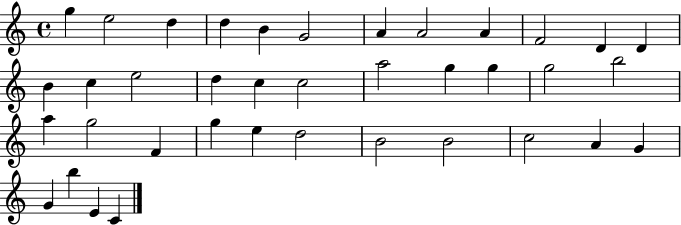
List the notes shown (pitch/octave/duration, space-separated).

G5/q E5/h D5/q D5/q B4/q G4/h A4/q A4/h A4/q F4/h D4/q D4/q B4/q C5/q E5/h D5/q C5/q C5/h A5/h G5/q G5/q G5/h B5/h A5/q G5/h F4/q G5/q E5/q D5/h B4/h B4/h C5/h A4/q G4/q G4/q B5/q E4/q C4/q